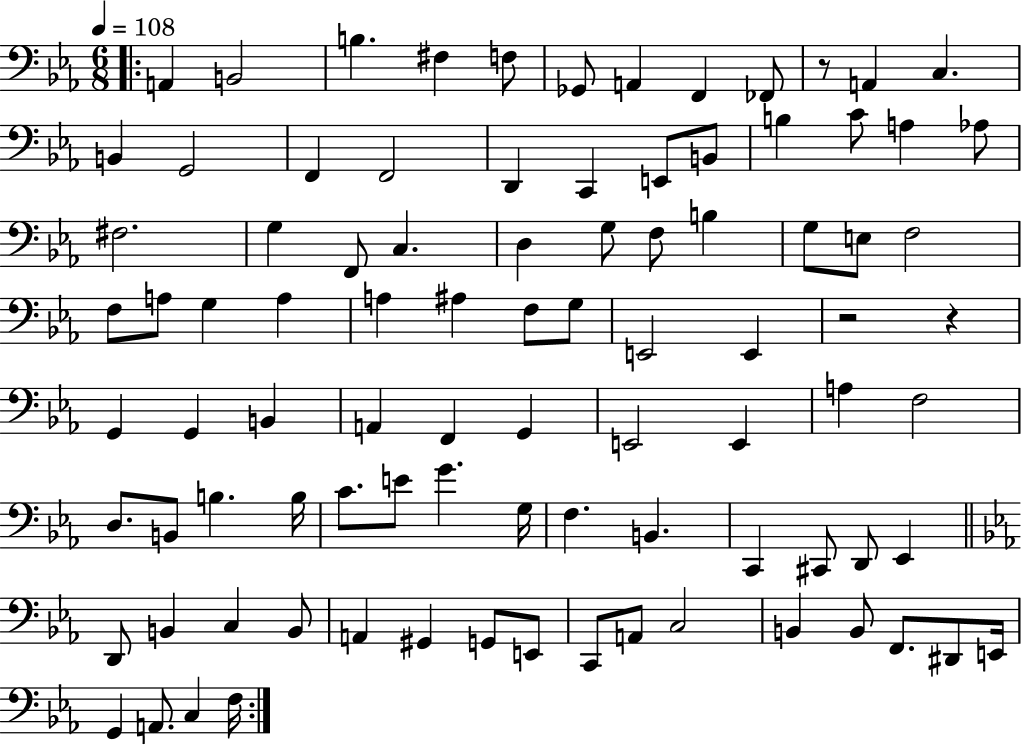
{
  \clef bass
  \numericTimeSignature
  \time 6/8
  \key ees \major
  \tempo 4 = 108
  \repeat volta 2 { \bar ".|:" a,4 b,2 | b4. fis4 f8 | ges,8 a,4 f,4 fes,8 | r8 a,4 c4. | \break b,4 g,2 | f,4 f,2 | d,4 c,4 e,8 b,8 | b4 c'8 a4 aes8 | \break fis2. | g4 f,8 c4. | d4 g8 f8 b4 | g8 e8 f2 | \break f8 a8 g4 a4 | a4 ais4 f8 g8 | e,2 e,4 | r2 r4 | \break g,4 g,4 b,4 | a,4 f,4 g,4 | e,2 e,4 | a4 f2 | \break d8. b,8 b4. b16 | c'8. e'8 g'4. g16 | f4. b,4. | c,4 cis,8 d,8 ees,4 | \break \bar "||" \break \key ees \major d,8 b,4 c4 b,8 | a,4 gis,4 g,8 e,8 | c,8 a,8 c2 | b,4 b,8 f,8. dis,8 e,16 | \break g,4 a,8. c4 f16 | }
}